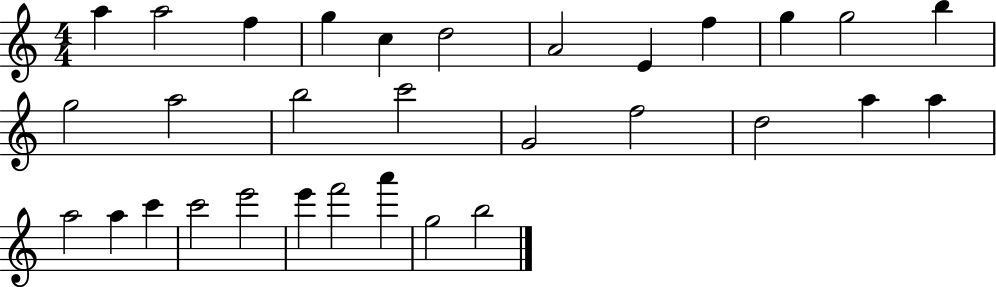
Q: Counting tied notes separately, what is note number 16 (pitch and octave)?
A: C6